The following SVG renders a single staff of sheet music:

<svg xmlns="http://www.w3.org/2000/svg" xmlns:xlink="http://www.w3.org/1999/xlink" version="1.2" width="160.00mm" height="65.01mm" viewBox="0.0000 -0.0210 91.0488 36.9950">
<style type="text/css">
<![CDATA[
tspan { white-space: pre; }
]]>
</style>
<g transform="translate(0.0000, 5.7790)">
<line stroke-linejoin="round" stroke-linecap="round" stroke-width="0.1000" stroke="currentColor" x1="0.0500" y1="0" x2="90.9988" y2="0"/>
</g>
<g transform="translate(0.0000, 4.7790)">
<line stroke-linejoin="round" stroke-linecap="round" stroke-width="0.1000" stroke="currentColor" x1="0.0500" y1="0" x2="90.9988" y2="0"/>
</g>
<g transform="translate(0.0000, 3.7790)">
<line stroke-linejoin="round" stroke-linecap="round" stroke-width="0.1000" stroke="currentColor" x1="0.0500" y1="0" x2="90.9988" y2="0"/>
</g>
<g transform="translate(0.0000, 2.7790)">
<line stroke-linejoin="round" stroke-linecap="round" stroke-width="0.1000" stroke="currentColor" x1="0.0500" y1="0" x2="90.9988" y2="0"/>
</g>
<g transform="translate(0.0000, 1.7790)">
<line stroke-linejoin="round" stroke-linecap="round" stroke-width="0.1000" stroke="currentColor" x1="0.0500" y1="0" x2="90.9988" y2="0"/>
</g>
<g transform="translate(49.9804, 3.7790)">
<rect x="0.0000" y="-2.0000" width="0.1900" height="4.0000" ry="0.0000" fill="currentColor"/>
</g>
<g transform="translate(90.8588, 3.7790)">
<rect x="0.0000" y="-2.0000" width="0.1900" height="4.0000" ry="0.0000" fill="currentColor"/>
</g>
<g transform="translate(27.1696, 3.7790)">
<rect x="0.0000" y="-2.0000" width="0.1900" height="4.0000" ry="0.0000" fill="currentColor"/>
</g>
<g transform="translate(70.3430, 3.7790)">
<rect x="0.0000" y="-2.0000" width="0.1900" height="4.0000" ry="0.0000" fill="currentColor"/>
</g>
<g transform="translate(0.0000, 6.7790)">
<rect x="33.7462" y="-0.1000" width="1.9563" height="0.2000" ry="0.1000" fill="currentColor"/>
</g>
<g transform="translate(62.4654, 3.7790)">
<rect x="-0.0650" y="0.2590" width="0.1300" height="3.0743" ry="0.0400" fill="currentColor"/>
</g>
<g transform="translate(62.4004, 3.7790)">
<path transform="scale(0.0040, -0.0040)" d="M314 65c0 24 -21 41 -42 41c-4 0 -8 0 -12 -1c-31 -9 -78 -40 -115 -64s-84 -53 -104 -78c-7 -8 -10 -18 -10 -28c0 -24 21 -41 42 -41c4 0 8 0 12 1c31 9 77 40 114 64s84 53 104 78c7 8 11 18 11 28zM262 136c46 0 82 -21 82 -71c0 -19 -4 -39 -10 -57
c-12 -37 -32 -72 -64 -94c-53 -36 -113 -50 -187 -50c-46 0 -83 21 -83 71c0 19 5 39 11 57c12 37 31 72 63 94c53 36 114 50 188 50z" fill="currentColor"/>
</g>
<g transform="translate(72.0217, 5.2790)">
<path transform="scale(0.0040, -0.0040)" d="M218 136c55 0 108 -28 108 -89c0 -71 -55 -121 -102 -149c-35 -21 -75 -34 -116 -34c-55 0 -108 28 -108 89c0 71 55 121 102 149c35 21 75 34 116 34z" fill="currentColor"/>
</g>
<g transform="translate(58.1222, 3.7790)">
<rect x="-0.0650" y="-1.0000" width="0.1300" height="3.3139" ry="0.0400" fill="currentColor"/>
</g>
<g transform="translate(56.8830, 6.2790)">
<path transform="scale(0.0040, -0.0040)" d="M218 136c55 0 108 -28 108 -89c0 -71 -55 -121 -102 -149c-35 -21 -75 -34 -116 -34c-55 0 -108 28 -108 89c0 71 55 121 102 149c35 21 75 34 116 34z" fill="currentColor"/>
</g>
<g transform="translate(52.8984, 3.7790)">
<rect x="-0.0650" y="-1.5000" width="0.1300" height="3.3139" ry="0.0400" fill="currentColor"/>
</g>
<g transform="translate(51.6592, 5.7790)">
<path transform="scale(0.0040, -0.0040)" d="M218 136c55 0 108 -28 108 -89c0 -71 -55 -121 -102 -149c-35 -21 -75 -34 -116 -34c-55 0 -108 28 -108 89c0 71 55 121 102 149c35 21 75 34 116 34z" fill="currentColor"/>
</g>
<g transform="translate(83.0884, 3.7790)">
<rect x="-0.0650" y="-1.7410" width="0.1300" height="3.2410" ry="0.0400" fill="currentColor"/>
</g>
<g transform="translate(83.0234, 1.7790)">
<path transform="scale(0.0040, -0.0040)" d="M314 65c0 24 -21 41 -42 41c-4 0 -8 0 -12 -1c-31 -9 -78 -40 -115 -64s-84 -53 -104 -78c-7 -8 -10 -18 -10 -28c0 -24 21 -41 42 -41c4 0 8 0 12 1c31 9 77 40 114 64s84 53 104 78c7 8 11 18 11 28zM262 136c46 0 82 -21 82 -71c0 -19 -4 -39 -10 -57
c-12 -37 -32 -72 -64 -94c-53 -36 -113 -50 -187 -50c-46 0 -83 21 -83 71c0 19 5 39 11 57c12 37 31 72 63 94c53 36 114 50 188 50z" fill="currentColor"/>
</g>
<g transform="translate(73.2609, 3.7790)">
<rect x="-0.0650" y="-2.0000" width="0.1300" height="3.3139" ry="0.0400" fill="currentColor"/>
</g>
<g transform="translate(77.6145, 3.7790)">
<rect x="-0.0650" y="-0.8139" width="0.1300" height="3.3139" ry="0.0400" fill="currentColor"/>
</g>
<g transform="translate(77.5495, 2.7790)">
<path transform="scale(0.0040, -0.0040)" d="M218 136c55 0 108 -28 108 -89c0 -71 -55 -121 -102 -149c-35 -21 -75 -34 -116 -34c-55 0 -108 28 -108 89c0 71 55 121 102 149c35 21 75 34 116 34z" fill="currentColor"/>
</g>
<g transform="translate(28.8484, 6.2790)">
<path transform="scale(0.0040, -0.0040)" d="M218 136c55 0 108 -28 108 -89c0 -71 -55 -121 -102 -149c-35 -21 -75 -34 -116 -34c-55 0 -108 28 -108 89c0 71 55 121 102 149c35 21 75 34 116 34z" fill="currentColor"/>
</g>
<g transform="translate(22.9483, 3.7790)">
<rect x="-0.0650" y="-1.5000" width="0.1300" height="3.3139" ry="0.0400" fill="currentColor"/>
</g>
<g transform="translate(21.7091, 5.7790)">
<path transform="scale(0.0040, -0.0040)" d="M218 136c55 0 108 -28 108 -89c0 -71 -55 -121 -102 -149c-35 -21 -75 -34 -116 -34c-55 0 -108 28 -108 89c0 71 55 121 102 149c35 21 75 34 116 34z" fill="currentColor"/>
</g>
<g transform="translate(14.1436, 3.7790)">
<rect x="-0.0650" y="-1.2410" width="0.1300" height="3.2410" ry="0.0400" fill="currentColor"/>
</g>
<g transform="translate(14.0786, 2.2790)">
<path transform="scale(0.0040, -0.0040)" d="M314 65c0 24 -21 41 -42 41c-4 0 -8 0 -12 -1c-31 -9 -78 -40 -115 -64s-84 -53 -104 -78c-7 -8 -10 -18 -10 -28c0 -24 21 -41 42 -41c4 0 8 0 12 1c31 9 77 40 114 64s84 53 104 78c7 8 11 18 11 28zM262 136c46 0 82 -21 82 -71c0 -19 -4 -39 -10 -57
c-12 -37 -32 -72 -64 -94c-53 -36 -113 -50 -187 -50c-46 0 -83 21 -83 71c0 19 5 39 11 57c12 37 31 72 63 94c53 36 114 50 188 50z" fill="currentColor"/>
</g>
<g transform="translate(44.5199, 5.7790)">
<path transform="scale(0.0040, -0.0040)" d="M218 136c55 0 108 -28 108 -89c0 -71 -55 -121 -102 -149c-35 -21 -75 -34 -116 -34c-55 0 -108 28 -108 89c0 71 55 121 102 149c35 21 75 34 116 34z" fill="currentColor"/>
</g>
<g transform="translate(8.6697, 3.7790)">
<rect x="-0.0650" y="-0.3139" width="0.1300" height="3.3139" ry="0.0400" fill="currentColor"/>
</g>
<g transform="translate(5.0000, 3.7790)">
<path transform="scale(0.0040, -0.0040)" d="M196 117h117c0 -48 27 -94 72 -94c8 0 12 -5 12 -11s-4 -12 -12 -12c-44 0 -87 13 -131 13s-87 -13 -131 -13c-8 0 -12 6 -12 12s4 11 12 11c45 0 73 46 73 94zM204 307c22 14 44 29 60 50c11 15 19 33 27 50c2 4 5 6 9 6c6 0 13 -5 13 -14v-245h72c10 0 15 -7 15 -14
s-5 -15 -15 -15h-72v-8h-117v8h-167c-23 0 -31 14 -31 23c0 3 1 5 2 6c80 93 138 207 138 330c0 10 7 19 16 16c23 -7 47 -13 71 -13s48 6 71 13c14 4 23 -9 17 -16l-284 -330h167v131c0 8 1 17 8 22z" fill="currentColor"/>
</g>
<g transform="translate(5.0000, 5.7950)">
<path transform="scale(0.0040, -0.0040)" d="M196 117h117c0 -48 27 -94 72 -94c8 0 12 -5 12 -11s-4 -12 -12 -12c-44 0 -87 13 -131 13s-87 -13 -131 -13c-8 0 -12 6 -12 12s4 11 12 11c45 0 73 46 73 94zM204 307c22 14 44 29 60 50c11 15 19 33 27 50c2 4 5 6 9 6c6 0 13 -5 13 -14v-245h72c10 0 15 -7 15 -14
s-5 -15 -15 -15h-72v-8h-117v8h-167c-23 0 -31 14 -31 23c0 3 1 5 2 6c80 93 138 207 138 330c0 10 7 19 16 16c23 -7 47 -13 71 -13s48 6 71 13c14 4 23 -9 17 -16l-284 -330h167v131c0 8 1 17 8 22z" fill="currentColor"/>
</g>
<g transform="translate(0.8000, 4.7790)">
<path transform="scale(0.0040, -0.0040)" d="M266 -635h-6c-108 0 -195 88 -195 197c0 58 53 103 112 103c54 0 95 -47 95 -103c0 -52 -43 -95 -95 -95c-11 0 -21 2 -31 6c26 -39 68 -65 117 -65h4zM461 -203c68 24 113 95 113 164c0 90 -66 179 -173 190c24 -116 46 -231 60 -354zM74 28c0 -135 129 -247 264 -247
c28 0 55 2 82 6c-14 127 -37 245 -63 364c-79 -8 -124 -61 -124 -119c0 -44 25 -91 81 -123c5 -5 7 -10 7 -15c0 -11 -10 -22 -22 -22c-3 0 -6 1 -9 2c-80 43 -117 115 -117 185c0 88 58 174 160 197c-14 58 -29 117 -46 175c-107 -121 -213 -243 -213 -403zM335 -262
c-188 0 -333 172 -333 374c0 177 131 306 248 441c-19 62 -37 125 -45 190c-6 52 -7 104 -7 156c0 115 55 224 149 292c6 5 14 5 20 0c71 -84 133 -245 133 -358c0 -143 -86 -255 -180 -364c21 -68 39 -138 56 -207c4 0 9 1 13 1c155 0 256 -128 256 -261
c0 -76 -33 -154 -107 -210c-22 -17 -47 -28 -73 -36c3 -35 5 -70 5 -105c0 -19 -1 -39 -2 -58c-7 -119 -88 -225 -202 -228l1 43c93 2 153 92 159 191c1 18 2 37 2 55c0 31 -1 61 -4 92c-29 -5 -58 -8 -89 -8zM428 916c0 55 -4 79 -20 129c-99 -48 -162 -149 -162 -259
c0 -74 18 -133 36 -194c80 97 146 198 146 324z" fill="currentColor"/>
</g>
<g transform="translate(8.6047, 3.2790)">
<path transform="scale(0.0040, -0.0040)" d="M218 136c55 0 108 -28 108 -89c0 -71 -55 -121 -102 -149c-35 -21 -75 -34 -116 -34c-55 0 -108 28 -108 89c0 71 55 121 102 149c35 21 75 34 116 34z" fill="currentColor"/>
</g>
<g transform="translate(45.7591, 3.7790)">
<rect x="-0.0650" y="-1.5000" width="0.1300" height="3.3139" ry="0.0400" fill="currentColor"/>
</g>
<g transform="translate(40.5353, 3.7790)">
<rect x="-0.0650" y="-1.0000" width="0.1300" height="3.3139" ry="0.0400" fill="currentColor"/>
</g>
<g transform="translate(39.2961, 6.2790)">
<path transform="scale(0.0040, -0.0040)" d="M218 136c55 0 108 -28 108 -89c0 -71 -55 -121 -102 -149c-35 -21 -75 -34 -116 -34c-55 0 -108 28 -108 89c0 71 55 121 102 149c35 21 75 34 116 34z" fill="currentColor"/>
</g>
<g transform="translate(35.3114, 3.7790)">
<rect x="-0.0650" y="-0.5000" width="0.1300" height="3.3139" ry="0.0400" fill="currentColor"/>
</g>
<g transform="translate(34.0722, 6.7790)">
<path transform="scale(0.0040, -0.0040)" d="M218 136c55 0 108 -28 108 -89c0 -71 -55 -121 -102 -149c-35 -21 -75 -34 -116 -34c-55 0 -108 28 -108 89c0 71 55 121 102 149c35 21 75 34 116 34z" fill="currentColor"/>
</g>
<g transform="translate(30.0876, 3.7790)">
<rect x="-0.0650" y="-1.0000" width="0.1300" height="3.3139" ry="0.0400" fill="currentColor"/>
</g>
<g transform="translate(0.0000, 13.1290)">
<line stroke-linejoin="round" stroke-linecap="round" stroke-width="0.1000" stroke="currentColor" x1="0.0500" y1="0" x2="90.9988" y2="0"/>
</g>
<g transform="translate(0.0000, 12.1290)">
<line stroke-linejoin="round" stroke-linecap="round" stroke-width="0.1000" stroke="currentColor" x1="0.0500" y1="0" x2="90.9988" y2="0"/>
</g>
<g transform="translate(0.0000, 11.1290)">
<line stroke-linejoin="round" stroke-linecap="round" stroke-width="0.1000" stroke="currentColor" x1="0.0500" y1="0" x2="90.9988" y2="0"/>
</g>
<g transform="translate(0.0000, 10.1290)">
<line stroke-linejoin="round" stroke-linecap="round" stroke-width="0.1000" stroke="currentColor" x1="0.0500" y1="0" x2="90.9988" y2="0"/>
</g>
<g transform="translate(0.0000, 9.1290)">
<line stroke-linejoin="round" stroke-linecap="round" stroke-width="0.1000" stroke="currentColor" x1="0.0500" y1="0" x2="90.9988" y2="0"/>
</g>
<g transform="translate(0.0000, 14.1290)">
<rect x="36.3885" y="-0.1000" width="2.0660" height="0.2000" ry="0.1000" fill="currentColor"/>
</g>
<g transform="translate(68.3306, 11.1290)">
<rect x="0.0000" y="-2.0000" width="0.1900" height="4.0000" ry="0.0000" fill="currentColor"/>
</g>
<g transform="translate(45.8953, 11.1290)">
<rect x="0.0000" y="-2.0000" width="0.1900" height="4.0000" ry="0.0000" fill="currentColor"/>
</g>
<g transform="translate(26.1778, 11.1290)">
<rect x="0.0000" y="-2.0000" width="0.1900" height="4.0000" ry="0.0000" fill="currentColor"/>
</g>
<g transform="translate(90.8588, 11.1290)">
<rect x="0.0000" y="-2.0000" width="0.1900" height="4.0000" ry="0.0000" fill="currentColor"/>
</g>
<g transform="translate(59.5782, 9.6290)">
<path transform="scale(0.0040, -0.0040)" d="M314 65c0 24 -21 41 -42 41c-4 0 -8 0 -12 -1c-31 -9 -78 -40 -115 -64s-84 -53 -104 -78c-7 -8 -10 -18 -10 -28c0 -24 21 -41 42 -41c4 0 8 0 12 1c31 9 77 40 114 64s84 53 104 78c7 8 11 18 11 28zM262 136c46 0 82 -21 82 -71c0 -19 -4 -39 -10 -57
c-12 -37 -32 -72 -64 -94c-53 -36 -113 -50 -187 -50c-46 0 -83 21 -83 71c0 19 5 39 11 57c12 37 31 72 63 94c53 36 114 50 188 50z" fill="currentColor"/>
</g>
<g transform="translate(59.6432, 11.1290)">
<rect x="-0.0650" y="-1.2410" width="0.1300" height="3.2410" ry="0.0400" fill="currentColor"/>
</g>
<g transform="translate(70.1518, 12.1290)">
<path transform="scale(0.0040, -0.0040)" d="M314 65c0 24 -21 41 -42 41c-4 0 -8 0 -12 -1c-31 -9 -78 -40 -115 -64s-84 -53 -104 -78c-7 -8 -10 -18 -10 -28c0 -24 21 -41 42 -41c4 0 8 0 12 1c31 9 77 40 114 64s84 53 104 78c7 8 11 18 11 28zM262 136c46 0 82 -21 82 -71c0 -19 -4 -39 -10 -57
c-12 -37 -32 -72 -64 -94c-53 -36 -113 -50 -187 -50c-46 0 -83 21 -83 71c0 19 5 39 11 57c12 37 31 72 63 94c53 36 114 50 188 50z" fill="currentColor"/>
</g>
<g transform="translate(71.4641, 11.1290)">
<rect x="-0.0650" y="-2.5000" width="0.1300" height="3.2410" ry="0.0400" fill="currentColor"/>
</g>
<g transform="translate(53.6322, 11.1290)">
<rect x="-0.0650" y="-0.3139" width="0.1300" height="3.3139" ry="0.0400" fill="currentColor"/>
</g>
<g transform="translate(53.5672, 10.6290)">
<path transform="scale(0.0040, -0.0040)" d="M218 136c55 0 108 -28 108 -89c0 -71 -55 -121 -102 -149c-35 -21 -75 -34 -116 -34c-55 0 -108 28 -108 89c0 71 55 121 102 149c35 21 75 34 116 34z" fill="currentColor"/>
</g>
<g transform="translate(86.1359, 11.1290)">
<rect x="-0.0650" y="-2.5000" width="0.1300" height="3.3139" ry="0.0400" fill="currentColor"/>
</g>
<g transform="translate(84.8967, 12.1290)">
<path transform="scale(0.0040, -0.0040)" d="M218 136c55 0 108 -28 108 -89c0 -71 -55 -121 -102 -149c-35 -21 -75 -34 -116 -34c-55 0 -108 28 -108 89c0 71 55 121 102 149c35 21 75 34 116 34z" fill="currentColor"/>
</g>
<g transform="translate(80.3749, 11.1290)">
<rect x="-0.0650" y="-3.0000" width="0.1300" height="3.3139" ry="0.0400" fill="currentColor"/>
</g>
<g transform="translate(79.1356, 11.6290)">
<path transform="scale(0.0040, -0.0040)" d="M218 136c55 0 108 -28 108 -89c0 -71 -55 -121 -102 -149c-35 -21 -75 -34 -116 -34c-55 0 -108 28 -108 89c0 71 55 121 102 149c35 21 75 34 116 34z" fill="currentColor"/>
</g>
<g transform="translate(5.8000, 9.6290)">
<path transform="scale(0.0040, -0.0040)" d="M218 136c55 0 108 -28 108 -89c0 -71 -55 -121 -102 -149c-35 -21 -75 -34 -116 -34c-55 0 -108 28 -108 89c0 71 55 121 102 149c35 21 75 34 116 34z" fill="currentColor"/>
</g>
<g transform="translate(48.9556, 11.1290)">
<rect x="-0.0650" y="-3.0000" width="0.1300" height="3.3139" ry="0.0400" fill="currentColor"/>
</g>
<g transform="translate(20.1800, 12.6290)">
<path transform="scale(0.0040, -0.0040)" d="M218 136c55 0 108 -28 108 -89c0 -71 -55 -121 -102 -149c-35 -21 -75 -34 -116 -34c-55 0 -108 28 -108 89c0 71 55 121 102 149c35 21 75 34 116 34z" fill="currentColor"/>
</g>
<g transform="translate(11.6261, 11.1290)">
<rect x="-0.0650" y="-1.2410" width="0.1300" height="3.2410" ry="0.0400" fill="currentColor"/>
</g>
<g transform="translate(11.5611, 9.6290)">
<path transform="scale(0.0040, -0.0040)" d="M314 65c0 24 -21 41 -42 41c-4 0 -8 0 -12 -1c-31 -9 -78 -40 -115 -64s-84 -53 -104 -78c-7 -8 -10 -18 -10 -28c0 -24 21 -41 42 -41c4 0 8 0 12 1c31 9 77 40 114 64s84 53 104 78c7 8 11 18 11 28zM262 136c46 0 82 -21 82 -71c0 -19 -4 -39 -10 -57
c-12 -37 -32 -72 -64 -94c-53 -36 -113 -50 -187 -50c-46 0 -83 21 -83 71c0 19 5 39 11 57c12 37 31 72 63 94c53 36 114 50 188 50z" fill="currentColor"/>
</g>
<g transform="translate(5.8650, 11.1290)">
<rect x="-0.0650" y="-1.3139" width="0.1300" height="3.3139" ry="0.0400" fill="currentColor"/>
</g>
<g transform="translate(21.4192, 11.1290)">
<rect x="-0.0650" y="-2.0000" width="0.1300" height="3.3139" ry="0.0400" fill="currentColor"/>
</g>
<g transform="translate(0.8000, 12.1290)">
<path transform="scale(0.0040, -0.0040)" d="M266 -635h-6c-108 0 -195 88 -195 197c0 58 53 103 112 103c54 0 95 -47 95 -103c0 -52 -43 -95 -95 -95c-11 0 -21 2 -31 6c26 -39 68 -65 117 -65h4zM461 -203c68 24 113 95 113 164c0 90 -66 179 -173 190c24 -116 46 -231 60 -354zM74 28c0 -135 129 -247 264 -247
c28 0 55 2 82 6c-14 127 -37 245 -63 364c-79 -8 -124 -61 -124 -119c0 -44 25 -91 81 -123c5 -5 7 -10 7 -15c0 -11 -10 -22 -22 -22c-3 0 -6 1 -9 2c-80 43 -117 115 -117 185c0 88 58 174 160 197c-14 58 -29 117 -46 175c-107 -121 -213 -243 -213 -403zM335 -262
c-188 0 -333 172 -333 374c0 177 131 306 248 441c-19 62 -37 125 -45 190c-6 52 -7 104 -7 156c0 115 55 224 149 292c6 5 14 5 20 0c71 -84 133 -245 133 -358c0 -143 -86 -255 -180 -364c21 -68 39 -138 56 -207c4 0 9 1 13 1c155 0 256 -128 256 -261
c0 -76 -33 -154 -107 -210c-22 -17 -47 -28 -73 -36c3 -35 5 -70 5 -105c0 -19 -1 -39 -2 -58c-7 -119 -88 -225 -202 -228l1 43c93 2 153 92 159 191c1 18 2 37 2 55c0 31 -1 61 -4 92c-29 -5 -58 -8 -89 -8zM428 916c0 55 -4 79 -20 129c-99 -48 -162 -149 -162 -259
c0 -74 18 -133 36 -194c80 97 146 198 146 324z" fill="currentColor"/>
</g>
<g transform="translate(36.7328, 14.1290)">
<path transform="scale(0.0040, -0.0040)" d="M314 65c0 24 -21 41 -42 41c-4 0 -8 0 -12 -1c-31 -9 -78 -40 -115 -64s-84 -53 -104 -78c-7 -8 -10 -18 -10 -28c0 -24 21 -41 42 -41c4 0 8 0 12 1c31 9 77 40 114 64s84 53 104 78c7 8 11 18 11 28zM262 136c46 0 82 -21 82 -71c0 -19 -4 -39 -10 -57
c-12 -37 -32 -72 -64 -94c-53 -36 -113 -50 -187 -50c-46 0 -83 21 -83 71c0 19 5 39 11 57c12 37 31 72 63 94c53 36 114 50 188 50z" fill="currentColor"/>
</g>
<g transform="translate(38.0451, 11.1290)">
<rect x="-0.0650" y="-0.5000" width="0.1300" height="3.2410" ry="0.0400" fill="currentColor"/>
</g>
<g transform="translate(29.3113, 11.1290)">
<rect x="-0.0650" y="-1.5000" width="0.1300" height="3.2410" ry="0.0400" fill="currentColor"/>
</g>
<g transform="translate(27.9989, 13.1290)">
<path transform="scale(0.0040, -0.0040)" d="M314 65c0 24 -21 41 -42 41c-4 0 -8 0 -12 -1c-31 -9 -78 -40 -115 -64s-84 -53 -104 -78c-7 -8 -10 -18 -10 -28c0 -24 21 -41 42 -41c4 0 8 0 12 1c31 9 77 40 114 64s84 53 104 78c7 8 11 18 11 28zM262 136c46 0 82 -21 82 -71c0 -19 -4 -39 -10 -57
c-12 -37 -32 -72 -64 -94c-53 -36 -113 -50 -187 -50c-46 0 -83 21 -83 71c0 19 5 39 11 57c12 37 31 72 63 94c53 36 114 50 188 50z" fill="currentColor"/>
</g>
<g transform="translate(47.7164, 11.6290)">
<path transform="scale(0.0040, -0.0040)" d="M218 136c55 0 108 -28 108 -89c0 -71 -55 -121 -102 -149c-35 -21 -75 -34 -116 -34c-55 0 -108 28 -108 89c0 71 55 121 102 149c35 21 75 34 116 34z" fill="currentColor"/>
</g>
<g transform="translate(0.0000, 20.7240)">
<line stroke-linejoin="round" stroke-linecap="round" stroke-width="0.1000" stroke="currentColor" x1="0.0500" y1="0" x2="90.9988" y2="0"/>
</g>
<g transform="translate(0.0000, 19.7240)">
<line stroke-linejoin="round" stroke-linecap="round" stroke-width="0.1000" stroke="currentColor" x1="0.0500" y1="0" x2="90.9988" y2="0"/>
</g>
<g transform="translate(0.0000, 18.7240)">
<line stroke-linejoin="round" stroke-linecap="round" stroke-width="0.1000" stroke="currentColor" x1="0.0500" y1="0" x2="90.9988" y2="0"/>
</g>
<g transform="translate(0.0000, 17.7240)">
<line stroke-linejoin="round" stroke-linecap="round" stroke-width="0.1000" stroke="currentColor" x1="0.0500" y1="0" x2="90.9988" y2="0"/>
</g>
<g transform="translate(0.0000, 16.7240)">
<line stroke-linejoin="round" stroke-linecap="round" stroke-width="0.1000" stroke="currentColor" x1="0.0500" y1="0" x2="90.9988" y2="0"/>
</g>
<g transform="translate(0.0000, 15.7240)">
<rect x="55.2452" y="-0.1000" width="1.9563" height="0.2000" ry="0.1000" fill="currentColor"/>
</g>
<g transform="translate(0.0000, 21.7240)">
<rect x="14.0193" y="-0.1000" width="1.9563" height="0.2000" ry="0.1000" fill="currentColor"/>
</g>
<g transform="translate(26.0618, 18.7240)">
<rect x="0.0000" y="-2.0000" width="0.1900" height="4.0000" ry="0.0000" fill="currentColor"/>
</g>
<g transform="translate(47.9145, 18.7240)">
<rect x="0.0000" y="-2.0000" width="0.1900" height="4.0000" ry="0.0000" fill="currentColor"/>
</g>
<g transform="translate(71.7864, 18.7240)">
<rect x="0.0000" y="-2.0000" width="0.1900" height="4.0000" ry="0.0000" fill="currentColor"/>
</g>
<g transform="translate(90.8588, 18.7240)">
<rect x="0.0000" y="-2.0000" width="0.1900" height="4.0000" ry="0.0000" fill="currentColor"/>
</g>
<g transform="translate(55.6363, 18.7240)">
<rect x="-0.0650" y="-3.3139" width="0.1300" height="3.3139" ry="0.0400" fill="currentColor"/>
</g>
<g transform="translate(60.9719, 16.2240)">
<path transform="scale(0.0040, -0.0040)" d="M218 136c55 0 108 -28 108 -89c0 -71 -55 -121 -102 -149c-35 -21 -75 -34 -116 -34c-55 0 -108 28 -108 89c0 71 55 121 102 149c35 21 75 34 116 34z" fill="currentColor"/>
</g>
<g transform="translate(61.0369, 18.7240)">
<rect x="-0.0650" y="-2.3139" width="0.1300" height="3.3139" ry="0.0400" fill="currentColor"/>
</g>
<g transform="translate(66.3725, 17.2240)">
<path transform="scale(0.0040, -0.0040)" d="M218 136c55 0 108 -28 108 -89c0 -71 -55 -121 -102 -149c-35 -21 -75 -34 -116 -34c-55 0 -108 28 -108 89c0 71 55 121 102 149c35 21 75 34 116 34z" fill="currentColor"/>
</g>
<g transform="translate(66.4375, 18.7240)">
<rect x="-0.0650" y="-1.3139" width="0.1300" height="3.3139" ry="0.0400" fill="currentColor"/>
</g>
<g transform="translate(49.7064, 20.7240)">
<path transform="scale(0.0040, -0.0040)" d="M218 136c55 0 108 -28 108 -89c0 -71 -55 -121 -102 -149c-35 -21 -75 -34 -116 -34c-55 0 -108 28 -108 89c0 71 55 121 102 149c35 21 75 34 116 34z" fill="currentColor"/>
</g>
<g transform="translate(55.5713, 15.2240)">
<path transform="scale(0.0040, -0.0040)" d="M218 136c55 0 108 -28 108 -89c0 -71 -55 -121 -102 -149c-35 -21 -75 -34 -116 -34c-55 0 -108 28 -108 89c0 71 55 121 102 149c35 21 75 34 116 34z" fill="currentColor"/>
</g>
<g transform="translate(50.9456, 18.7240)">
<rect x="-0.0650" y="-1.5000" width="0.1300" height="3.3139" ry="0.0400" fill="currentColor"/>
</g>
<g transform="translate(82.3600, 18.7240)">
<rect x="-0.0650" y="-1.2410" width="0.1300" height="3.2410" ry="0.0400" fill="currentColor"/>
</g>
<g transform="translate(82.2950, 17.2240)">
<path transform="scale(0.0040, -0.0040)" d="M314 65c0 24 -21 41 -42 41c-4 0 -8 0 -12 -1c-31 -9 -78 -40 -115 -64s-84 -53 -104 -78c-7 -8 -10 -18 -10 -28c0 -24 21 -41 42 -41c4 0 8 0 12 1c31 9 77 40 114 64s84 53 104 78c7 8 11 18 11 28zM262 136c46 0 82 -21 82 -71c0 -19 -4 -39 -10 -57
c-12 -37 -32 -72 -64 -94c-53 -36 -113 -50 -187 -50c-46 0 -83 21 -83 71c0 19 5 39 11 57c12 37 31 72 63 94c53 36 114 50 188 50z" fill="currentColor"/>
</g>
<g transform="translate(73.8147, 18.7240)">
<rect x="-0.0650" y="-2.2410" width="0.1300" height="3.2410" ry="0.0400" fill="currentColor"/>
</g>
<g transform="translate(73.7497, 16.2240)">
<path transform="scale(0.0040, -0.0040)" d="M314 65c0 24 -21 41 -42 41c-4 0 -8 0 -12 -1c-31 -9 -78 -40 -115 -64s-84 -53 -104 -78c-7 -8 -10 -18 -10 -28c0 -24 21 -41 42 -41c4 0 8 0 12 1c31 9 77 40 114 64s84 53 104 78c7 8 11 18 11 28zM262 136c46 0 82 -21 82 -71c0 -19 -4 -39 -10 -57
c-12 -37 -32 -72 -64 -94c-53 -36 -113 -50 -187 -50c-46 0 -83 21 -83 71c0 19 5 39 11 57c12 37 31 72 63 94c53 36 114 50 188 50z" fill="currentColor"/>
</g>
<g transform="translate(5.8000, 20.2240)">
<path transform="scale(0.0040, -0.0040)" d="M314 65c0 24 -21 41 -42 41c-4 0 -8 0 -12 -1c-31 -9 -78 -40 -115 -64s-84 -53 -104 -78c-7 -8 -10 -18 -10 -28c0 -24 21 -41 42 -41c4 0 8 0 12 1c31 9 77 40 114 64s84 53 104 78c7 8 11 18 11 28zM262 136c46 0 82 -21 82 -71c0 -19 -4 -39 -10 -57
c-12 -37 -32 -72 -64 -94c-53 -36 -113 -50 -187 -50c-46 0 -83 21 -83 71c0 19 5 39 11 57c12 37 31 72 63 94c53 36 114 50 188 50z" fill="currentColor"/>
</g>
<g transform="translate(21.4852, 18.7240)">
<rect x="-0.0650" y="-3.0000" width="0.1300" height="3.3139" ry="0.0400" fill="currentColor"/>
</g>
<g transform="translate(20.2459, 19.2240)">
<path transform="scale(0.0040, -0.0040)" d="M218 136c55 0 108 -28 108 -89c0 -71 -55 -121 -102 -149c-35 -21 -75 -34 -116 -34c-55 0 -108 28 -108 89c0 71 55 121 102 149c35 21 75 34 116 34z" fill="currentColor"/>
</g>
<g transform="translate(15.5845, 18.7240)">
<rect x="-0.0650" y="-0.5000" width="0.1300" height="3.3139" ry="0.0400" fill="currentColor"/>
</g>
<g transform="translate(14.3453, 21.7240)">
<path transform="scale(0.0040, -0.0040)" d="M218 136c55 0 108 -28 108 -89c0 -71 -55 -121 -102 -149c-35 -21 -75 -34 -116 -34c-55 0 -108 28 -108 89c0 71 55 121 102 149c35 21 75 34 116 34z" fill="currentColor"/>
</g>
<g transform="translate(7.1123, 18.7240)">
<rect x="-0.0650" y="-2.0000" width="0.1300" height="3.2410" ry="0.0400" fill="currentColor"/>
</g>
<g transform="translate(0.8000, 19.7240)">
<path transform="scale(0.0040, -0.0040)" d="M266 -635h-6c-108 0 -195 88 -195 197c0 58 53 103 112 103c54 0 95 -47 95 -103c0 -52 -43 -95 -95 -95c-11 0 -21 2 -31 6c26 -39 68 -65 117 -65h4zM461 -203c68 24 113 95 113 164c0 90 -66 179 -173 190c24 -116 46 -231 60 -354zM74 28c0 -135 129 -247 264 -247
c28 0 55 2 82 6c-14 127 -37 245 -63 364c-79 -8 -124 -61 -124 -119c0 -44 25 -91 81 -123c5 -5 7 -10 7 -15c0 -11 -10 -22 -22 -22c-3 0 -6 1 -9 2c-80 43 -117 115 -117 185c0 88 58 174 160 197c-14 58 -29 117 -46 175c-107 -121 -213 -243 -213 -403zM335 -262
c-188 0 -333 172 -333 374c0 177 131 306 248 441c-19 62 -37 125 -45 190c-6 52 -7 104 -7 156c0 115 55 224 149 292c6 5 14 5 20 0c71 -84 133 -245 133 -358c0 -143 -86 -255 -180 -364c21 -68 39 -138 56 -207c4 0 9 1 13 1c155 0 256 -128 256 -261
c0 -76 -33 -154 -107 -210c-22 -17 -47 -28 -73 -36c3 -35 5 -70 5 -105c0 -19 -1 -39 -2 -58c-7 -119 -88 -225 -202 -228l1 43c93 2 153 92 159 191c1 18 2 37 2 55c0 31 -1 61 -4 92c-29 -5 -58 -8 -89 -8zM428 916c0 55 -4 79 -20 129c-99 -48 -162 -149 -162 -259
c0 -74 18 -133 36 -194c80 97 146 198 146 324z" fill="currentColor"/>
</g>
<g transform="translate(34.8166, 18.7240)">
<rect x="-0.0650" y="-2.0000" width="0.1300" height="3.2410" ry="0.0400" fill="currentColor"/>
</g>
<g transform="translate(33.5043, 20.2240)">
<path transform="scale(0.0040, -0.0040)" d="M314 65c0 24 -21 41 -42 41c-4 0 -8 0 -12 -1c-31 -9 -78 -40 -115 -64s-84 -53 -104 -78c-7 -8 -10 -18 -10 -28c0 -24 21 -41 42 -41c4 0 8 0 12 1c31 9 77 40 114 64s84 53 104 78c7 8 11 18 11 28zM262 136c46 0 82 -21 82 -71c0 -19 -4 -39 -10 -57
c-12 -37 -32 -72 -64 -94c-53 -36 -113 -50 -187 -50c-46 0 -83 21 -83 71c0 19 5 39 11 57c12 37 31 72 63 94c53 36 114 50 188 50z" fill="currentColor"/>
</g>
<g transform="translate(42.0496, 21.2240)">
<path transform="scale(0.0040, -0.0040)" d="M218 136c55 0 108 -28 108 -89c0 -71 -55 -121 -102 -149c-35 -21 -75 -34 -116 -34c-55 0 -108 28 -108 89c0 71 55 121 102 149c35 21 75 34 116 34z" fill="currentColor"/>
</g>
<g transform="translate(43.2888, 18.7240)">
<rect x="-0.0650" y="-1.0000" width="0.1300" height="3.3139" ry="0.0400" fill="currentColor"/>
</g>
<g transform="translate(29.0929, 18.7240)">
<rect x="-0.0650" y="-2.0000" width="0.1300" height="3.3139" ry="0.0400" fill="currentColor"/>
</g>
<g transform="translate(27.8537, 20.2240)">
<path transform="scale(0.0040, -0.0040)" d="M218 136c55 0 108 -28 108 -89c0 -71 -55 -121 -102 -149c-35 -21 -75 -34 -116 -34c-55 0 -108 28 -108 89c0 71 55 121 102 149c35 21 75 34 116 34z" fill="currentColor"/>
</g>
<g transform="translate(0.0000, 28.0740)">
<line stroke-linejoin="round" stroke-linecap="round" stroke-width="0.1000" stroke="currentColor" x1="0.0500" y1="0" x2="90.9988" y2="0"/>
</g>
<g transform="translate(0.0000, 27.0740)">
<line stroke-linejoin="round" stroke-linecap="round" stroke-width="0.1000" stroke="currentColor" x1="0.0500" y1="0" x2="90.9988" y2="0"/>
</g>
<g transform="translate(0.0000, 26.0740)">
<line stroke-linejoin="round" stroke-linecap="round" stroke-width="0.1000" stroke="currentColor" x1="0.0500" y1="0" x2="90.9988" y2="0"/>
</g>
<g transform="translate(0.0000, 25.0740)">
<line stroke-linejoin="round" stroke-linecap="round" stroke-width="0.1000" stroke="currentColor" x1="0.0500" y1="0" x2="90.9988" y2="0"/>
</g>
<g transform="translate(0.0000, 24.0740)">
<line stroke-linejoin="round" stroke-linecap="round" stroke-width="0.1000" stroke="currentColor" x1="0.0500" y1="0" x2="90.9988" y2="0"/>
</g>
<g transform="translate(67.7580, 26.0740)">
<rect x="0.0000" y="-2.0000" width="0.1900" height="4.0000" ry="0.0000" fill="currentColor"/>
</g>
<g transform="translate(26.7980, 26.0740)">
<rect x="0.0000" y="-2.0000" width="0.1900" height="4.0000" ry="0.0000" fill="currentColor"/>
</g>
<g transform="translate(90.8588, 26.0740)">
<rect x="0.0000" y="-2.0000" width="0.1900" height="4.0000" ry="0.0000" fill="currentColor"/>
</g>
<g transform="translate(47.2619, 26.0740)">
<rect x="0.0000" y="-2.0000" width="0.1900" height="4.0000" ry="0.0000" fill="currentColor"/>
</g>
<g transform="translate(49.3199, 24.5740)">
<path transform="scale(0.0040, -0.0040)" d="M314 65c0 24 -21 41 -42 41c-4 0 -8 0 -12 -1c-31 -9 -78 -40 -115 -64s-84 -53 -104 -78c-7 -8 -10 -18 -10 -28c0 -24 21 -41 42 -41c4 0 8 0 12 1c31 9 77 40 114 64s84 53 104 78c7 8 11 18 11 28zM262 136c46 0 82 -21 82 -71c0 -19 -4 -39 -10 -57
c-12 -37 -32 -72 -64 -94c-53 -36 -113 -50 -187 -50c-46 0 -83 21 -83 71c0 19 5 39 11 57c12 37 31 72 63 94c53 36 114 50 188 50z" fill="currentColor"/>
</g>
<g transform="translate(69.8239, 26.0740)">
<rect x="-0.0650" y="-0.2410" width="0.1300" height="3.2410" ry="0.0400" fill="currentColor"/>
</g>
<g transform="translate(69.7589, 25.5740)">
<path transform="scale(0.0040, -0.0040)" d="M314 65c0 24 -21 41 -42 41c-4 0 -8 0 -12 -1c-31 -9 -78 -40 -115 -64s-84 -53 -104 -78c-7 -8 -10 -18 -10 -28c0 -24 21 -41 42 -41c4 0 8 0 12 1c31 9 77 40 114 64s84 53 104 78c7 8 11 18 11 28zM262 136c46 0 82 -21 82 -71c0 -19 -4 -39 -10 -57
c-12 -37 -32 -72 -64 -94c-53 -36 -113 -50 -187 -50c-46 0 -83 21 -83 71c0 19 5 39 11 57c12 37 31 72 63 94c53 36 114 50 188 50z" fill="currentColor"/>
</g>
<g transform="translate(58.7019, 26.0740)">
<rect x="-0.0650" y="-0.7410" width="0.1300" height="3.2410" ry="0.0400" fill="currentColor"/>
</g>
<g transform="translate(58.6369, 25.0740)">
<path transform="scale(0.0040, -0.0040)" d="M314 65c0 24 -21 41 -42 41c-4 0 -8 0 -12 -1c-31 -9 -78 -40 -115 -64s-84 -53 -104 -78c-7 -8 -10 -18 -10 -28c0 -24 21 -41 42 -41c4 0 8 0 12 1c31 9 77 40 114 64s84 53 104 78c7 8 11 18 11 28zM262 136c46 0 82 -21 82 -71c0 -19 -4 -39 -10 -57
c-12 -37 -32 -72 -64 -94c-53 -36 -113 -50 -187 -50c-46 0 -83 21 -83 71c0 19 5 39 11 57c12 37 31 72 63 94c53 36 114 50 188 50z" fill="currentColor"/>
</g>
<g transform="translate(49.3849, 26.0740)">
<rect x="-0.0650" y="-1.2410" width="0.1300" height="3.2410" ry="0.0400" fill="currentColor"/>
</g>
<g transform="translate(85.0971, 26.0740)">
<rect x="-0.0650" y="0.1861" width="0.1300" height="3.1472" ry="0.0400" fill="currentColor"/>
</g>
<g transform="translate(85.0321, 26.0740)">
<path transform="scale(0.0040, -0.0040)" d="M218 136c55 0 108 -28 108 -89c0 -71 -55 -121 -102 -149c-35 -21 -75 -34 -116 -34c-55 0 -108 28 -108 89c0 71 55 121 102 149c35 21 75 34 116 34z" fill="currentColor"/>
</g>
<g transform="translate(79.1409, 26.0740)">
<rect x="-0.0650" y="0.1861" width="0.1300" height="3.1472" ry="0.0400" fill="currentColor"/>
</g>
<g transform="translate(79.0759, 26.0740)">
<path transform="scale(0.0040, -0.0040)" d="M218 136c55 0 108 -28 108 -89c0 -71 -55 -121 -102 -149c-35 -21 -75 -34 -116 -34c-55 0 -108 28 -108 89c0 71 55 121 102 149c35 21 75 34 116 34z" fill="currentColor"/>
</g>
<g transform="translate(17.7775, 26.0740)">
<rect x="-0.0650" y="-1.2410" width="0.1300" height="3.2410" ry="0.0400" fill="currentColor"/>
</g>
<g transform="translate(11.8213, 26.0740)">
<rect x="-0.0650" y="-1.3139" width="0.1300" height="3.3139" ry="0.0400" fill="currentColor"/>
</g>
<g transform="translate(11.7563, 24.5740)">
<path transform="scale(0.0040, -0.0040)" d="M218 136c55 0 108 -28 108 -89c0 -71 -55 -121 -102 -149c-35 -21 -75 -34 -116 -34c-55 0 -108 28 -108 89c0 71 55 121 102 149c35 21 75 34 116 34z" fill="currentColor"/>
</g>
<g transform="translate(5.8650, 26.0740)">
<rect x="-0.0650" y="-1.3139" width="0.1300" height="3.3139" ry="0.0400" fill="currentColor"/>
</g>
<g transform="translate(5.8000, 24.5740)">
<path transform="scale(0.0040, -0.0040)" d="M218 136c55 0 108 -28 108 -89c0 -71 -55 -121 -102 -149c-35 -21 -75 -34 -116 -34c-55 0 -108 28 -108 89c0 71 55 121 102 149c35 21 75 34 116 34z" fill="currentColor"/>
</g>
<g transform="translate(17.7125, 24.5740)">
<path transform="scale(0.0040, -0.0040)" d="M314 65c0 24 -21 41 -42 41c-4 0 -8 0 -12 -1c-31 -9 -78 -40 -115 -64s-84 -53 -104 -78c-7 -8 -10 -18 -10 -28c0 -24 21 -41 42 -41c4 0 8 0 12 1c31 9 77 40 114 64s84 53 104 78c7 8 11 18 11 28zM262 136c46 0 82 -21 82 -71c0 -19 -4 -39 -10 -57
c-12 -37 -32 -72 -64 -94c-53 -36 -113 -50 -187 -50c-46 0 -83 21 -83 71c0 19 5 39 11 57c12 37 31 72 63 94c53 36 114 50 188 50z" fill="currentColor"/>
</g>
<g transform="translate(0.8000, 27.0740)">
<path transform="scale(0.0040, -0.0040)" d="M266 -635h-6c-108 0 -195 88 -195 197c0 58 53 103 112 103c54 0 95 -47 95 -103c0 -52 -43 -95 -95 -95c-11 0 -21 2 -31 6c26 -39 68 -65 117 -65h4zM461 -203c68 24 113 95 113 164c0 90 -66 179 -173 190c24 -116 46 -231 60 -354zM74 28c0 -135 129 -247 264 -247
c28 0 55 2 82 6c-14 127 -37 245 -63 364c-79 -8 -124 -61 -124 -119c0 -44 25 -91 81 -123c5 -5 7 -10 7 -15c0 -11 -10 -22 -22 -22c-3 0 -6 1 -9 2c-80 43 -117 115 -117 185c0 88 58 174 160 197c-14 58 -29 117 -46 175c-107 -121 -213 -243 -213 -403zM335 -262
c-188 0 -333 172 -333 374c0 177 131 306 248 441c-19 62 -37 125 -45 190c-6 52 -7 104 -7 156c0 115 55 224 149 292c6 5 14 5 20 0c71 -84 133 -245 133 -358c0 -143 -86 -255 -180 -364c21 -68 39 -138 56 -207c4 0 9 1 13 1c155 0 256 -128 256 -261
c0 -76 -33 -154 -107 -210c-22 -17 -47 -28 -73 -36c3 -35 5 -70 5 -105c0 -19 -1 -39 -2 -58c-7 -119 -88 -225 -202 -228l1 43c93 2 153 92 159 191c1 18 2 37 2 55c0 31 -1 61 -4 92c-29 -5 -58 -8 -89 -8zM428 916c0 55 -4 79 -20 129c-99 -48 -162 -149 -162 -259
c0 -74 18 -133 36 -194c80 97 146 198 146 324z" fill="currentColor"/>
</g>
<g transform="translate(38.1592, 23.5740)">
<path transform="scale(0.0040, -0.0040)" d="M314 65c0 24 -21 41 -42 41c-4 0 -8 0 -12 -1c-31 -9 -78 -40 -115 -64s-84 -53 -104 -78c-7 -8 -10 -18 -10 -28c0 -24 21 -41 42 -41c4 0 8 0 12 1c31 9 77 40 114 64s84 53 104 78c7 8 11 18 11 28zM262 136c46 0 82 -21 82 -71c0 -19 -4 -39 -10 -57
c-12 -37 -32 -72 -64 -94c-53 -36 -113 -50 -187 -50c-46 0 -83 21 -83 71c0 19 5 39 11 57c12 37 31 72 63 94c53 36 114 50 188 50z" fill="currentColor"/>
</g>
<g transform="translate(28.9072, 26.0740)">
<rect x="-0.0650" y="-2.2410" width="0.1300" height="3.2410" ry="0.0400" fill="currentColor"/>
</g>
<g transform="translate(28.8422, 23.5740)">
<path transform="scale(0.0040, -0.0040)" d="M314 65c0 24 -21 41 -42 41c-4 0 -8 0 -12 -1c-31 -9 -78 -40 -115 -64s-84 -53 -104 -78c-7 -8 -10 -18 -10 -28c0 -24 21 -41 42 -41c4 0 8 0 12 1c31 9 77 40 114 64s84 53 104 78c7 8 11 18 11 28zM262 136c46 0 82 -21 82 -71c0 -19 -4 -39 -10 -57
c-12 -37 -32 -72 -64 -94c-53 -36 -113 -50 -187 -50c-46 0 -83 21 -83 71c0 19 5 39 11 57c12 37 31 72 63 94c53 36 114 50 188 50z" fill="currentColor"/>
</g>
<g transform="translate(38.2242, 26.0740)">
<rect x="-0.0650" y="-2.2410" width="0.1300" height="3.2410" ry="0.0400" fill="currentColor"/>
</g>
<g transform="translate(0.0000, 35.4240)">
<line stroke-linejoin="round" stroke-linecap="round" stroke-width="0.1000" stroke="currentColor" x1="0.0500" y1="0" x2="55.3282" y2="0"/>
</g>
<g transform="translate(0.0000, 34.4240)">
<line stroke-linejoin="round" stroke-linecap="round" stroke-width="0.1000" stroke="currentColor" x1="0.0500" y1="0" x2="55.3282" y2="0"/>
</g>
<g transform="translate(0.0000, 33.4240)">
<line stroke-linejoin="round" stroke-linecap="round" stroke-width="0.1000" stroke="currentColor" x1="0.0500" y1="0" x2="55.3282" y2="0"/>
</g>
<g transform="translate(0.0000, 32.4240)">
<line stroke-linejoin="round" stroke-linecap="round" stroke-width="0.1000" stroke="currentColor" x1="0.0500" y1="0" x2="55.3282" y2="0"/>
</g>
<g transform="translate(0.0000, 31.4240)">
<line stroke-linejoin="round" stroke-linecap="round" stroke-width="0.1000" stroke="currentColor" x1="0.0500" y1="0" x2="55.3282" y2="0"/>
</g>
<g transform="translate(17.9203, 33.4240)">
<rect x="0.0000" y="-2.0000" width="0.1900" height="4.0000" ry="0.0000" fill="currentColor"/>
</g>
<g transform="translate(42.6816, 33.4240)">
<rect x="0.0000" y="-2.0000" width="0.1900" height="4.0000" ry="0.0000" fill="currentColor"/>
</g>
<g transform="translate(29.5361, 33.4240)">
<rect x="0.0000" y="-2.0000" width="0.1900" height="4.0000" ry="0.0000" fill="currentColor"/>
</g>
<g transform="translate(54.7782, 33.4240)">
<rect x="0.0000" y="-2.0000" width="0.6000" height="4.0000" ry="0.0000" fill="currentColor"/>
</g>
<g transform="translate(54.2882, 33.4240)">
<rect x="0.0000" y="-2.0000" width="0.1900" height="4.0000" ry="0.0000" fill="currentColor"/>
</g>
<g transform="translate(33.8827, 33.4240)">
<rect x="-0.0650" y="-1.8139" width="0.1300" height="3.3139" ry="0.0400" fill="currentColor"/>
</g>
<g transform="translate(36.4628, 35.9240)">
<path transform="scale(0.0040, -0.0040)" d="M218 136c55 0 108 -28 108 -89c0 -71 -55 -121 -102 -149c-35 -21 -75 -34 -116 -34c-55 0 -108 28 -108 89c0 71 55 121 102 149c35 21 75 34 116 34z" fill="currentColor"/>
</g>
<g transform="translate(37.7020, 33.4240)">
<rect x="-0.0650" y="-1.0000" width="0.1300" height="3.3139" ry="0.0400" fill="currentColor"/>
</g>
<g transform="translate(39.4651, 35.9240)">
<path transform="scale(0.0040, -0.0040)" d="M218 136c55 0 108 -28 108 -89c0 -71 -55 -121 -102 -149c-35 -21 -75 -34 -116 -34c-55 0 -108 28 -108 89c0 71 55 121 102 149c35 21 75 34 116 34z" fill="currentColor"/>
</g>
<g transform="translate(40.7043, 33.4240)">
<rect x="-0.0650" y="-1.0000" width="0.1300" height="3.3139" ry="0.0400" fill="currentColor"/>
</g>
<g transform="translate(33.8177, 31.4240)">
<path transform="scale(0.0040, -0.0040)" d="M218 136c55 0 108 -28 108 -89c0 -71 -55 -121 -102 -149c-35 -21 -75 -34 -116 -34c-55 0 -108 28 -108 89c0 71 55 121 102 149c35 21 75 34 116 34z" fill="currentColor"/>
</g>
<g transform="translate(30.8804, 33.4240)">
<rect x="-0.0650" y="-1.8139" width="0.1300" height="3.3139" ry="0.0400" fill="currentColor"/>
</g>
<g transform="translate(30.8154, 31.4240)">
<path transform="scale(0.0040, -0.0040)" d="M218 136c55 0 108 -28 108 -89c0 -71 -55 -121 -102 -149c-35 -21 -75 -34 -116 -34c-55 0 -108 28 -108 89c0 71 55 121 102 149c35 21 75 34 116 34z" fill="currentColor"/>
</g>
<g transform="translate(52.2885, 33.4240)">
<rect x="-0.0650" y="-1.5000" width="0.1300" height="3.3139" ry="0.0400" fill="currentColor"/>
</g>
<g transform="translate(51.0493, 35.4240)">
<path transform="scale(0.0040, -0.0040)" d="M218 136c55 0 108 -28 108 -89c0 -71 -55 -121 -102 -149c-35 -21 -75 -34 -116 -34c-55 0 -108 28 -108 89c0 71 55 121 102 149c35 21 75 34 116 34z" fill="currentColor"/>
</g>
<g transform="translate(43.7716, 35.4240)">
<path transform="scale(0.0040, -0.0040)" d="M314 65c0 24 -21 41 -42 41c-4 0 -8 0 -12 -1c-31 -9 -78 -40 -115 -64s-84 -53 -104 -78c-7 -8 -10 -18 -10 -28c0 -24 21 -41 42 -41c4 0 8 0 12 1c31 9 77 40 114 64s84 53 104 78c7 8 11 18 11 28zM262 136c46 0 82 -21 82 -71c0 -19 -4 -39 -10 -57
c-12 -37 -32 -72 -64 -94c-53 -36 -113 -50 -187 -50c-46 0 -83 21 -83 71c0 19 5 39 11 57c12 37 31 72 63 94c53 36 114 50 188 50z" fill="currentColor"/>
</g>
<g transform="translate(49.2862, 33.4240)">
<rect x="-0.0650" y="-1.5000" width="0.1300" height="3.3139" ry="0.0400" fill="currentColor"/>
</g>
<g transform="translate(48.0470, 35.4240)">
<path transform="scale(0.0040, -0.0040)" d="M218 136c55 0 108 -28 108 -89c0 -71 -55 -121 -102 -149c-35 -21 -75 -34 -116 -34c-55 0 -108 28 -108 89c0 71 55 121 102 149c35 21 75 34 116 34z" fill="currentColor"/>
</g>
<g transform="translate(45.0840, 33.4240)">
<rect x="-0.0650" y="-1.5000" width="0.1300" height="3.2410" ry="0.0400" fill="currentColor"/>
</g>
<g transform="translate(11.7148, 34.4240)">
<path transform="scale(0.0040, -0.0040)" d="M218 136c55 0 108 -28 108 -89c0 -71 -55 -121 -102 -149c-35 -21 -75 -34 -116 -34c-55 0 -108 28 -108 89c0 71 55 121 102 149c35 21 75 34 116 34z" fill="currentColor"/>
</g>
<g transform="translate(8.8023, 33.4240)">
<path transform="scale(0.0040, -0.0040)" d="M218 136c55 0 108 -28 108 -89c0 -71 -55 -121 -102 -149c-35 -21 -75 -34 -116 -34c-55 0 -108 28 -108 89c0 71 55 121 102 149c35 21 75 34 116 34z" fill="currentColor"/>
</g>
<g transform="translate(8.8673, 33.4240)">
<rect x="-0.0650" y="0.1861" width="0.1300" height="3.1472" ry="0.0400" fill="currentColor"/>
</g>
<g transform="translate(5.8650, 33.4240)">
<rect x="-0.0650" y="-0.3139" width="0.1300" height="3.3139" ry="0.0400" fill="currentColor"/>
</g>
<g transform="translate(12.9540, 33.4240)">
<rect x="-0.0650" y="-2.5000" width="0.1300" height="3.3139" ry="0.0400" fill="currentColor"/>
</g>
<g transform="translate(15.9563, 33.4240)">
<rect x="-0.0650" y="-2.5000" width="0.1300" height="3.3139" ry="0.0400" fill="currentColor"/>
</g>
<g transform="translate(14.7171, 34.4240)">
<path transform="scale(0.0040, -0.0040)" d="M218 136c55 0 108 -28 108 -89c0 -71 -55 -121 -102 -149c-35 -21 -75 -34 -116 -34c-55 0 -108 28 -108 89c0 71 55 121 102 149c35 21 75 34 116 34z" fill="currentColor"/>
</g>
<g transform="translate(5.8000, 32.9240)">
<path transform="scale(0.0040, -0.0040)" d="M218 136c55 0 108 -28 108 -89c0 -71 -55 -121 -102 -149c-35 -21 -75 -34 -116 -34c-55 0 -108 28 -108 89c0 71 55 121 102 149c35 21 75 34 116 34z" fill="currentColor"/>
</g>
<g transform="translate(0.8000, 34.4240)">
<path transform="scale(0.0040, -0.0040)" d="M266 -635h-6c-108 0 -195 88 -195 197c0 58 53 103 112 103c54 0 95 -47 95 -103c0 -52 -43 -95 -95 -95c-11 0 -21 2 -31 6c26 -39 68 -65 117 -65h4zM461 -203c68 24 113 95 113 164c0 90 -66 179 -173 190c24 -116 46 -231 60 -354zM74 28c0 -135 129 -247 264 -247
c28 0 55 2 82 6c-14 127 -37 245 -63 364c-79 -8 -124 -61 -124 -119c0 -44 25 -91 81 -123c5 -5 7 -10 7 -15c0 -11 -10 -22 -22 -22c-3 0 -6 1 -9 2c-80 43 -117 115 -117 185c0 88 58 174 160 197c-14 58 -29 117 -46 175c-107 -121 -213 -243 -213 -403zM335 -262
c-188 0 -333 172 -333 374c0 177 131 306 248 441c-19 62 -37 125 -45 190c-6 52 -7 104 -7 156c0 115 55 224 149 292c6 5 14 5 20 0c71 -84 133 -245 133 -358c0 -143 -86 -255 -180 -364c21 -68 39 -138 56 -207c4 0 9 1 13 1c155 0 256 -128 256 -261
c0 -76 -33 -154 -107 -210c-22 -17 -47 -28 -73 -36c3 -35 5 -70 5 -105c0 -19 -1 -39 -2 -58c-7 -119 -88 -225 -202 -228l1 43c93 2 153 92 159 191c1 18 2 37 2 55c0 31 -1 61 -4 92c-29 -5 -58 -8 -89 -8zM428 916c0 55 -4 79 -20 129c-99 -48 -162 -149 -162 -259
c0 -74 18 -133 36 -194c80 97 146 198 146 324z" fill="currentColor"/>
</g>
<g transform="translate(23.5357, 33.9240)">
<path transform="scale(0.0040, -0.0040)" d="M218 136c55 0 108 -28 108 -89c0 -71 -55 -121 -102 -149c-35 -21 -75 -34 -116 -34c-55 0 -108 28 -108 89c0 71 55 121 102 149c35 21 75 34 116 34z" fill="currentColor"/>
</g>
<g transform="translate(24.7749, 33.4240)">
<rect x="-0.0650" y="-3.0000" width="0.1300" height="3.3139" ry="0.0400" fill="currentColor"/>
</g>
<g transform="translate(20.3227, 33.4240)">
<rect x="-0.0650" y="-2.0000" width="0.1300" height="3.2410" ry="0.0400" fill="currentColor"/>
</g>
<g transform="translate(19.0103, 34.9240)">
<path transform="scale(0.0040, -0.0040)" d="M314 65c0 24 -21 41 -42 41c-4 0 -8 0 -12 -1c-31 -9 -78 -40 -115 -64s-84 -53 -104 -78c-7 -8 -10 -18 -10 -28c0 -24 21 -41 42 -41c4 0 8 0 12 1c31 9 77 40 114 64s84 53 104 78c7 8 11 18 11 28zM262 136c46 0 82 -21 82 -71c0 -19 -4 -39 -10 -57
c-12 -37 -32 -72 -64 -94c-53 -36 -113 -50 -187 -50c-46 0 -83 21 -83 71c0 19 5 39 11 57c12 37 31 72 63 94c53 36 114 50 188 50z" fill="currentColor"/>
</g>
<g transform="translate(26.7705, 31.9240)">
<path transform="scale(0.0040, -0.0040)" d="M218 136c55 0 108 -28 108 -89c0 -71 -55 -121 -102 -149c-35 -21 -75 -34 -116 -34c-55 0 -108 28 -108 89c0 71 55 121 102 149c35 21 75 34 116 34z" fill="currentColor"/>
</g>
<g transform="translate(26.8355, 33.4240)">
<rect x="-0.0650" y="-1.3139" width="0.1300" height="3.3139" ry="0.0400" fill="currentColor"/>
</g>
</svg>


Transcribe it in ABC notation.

X:1
T:
M:4/4
L:1/8
K:C
c2 e4 E2 | D2 C2 D2 E2 | E2 D2 B4 | F2 d2 f4 |
e2 e4 F2 | E4 C4 | A2 c2 e4 | G4 A2 G2 |
F4 C2 A2 | F2 F4 D2 | E2 b2 g2 e2 | g4 e4 |
e2 e2 e4 | g4 g4 | e4 d4 | c4 B2 B2 |
c2 B2 G2 G2 | F4 A2 e2 | f2 f2 D2 D2 | E4 E2 E2 |]